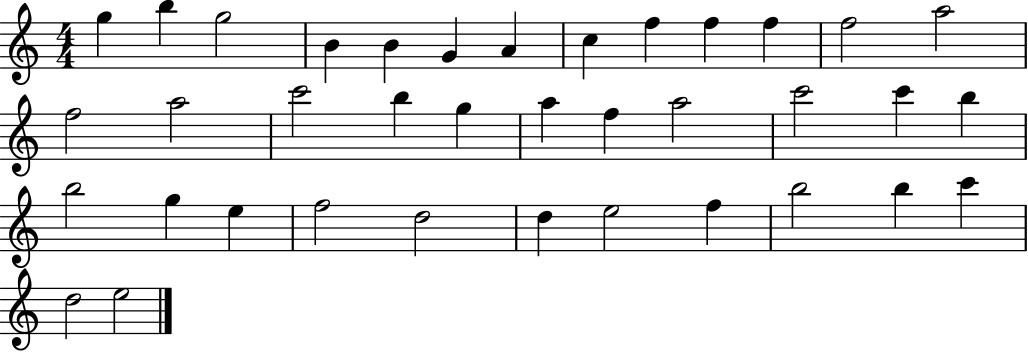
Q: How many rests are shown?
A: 0